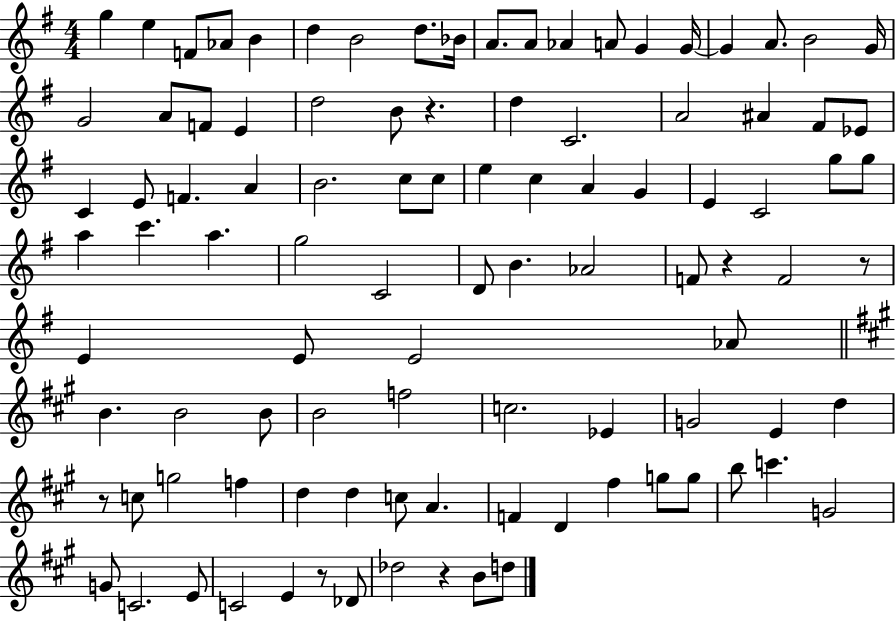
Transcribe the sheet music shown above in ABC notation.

X:1
T:
M:4/4
L:1/8
K:G
g2 e2 =F _A B2 | d2 B4 d3/2 _B/2 | A3/2 A _A2 =A G2 G/2- | G2 A3/2 B4 G/2 |
G4 A =F E2 | d4 B z3 | d2 C6 | A4 ^A2 F _E |
C2 E =F3 A2 | B6 c c | e2 c2 A2 G2 | E2 C4 g g |
a2 c'3 a3 | g4 C4 | D B3 _A4 | =F z2 =F4 z |
E2 E E4 _A ||
K:A
B3 B4 B | B4 =f4 | =c6 _E2 | =G4 E2 d2 |
z =c =g4 =f2 | d2 d2 =c A3 | =F2 D2 ^f2 =g =g | b =c'3 =G4 |
=G =C6 E | =C4 E2 z _D | _d4 z2 B =d |]